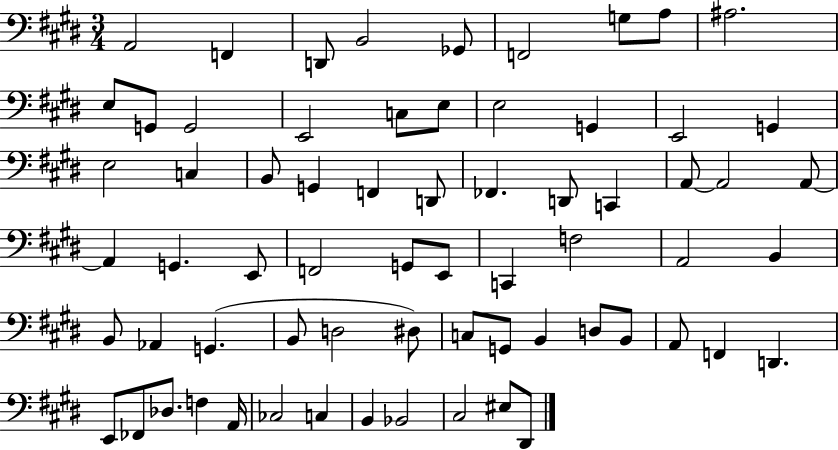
{
  \clef bass
  \numericTimeSignature
  \time 3/4
  \key e \major
  a,2 f,4 | d,8 b,2 ges,8 | f,2 g8 a8 | ais2. | \break e8 g,8 g,2 | e,2 c8 e8 | e2 g,4 | e,2 g,4 | \break e2 c4 | b,8 g,4 f,4 d,8 | fes,4. d,8 c,4 | a,8~ a,2 a,8~ | \break a,4 g,4. e,8 | f,2 g,8 e,8 | c,4 f2 | a,2 b,4 | \break b,8 aes,4 g,4.( | b,8 d2 dis8) | c8 g,8 b,4 d8 b,8 | a,8 f,4 d,4. | \break e,8 fes,8 des8. f4 a,16 | ces2 c4 | b,4 bes,2 | cis2 eis8 dis,8 | \break \bar "|."
}